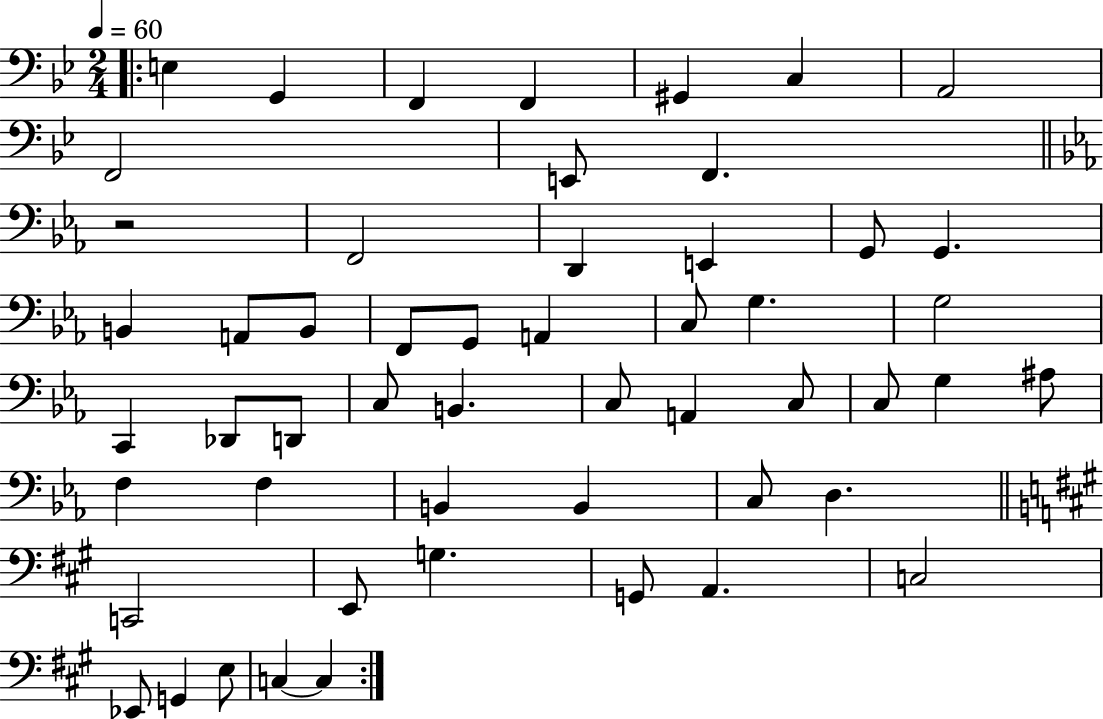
E3/q G2/q F2/q F2/q G#2/q C3/q A2/h F2/h E2/e F2/q. R/h F2/h D2/q E2/q G2/e G2/q. B2/q A2/e B2/e F2/e G2/e A2/q C3/e G3/q. G3/h C2/q Db2/e D2/e C3/e B2/q. C3/e A2/q C3/e C3/e G3/q A#3/e F3/q F3/q B2/q B2/q C3/e D3/q. C2/h E2/e G3/q. G2/e A2/q. C3/h Eb2/e G2/q E3/e C3/q C3/q